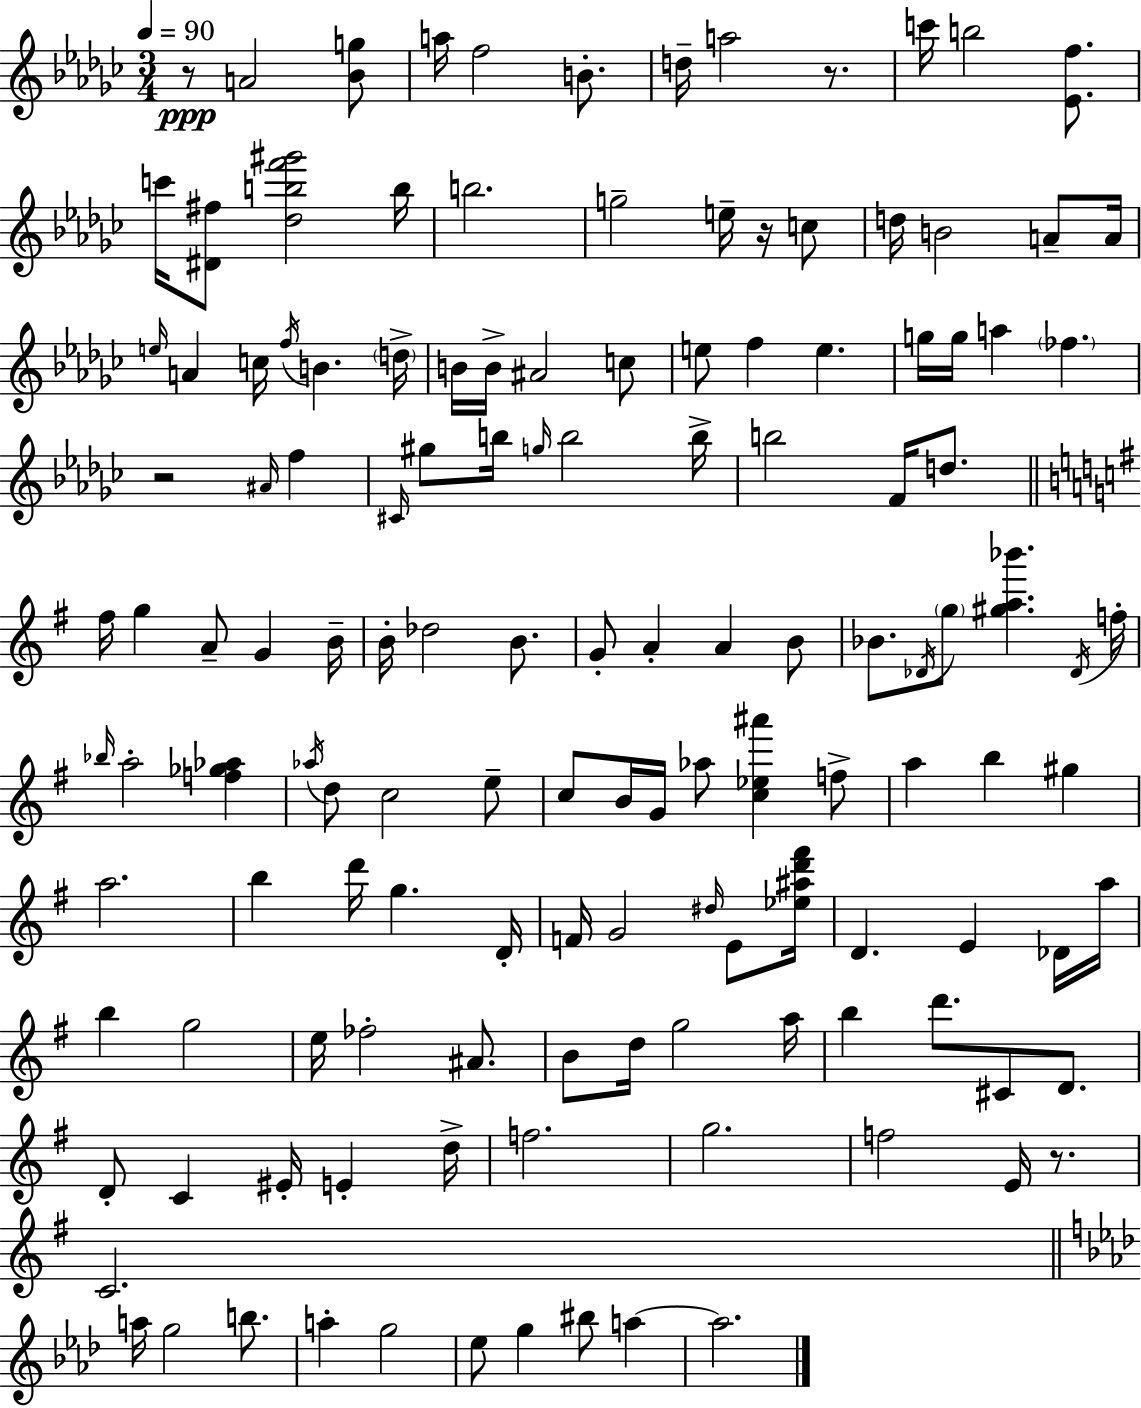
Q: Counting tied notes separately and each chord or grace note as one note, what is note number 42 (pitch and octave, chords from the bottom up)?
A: C#4